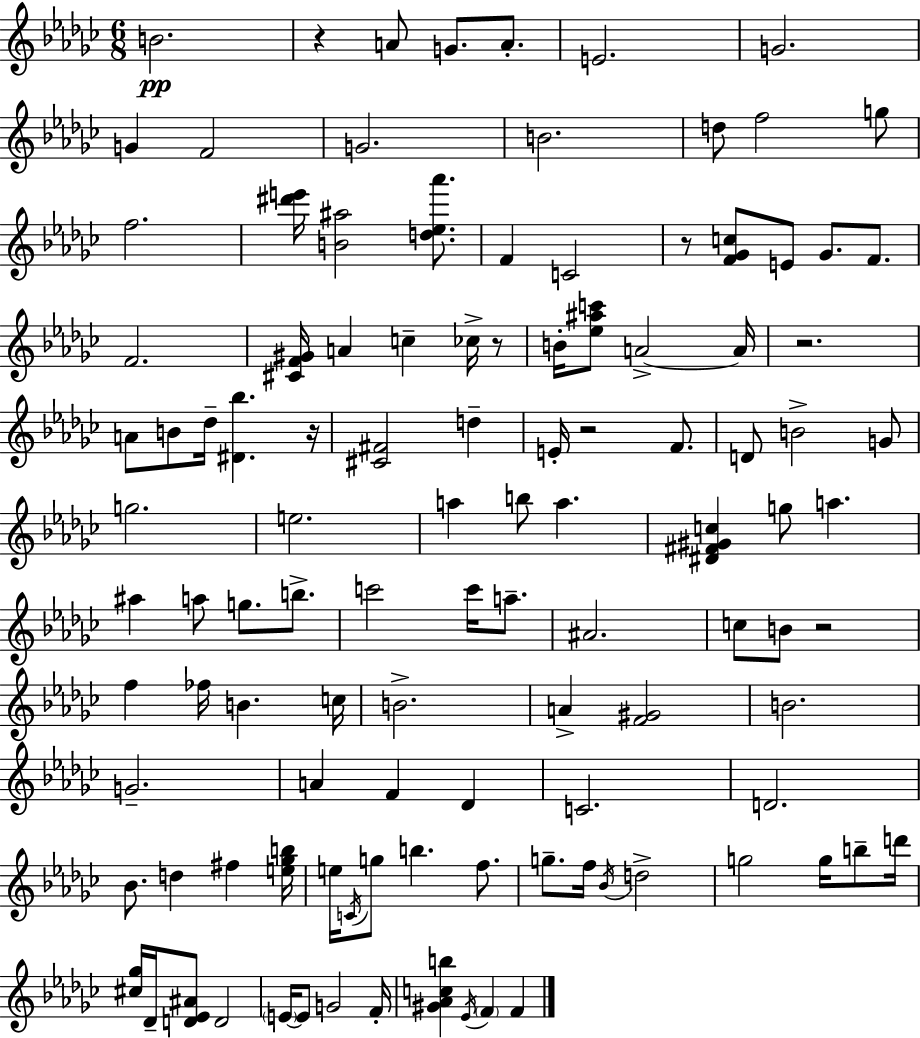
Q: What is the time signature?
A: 6/8